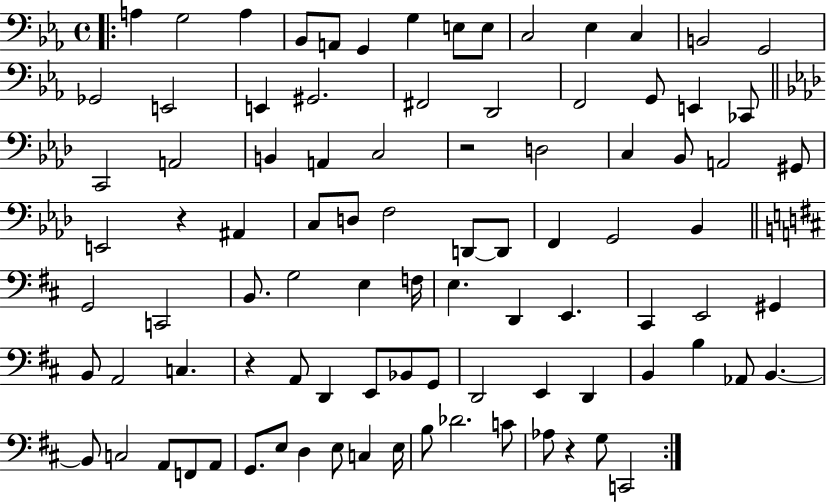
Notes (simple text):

A3/q G3/h A3/q Bb2/e A2/e G2/q G3/q E3/e E3/e C3/h Eb3/q C3/q B2/h G2/h Gb2/h E2/h E2/q G#2/h. F#2/h D2/h F2/h G2/e E2/q Cb2/e C2/h A2/h B2/q A2/q C3/h R/h D3/h C3/q Bb2/e A2/h G#2/e E2/h R/q A#2/q C3/e D3/e F3/h D2/e D2/e F2/q G2/h Bb2/q G2/h C2/h B2/e. G3/h E3/q F3/s E3/q. D2/q E2/q. C#2/q E2/h G#2/q B2/e A2/h C3/q. R/q A2/e D2/q E2/e Bb2/e G2/e D2/h E2/q D2/q B2/q B3/q Ab2/e B2/q. B2/e C3/h A2/e F2/e A2/e G2/e. E3/e D3/q E3/e C3/q E3/s B3/e Db4/h. C4/e Ab3/e R/q G3/e C2/h